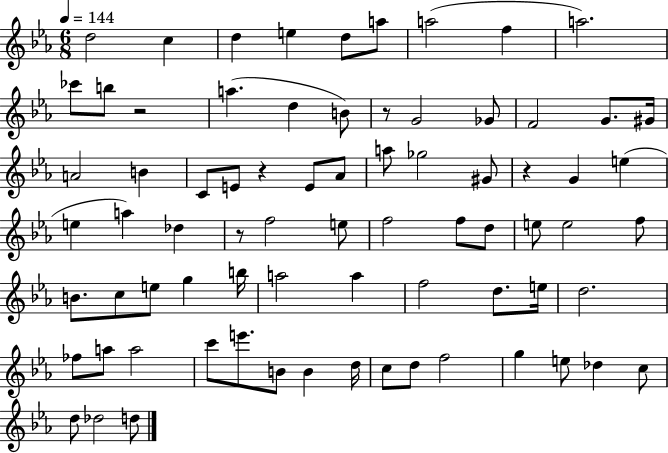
{
  \clef treble
  \numericTimeSignature
  \time 6/8
  \key ees \major
  \tempo 4 = 144
  d''2 c''4 | d''4 e''4 d''8 a''8 | a''2( f''4 | a''2.) | \break ces'''8 b''8 r2 | a''4.( d''4 b'8) | r8 g'2 ges'8 | f'2 g'8. gis'16 | \break a'2 b'4 | c'8 e'8 r4 e'8 aes'8 | a''8 ges''2 gis'8 | r4 g'4 e''4( | \break e''4 a''4) des''4 | r8 f''2 e''8 | f''2 f''8 d''8 | e''8 e''2 f''8 | \break b'8. c''8 e''8 g''4 b''16 | a''2 a''4 | f''2 d''8. e''16 | d''2. | \break fes''8 a''8 a''2 | c'''8 e'''8. b'8 b'4 d''16 | c''8 d''8 f''2 | g''4 e''8 des''4 c''8 | \break d''8 des''2 d''8 | \bar "|."
}